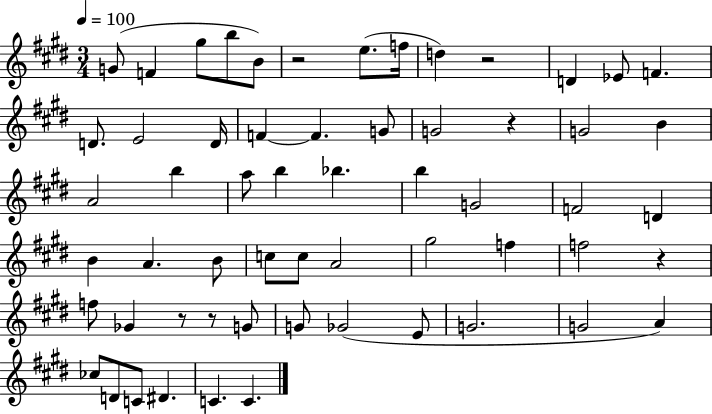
X:1
T:
M:3/4
L:1/8
Q:1/4=100
K:E
(=G =F2 ^g b B) | z4 (e3/2 =f/2 | =d2) z4 | =D2 _E =F3 |
=D3/2 E4 =D/2 | =F2- =F3 =G | =G4 z2 | =G4 B2 |
A4 b2 | a b2 _b3 | b2 =G4 | =F4 =D2 |
B2 A3 B | =c =c A4 | g4 =f2 | =f4 z2 |
=f _G2 z z =G | =G (_G4 E | =G6 | =G4 A2) |
_c =D =C ^D3 | =C3 =C3 |]